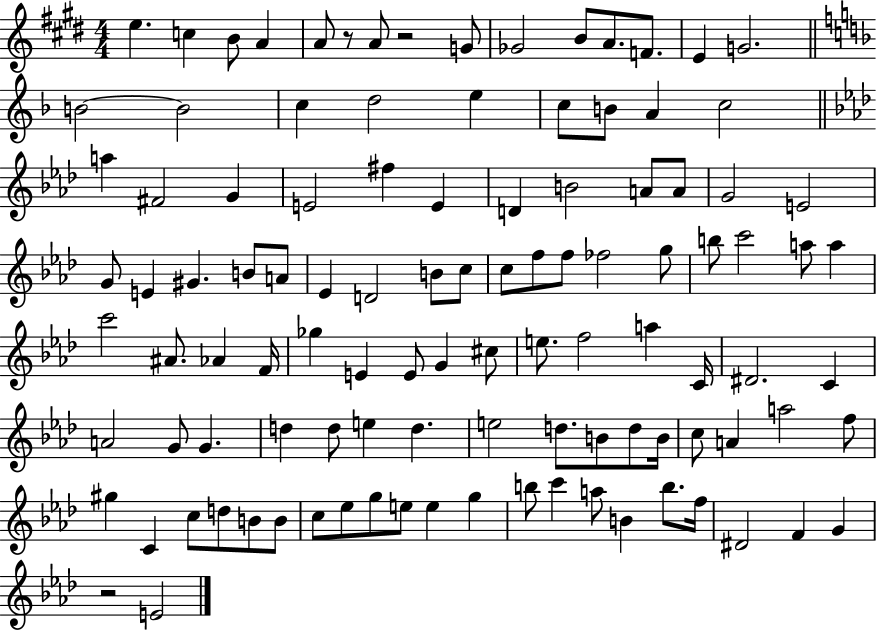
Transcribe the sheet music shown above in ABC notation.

X:1
T:
M:4/4
L:1/8
K:E
e3 =c2 B A2 | A z A z4 =G | _G4 B A3/2 =F3/2 | E2 =G6 ||
K:Dm
=B4- =B4 | c2 d4 e2 | c =B A2 c4 ||
K:Fm
=a2 ^F4 G2 | =E4 ^f2 =E2 | =D2 =B4 =A =A | G4 =E4 |
G =E2 ^G3 =B =A | E2 =D4 =B c | c f f _f4 g | =b c'4 =a =a2 |
c'4 ^A3/2 _A2 F/2 | _g2 =E2 =E =G2 ^c | =e3/2 f4 =a2 C/2 | ^D6 C2 |
=A4 G G3 | =d2 =d =e2 =d3 | =e4 =d3/2 =B =d =B/2 | c =A2 =a4 f |
^g2 C2 c =d =B =B | c e g =e =e2 g2 | =b c'2 =a =B2 =b3/2 f/2 | ^D4 F2 G2 |
z4 =E4 |]